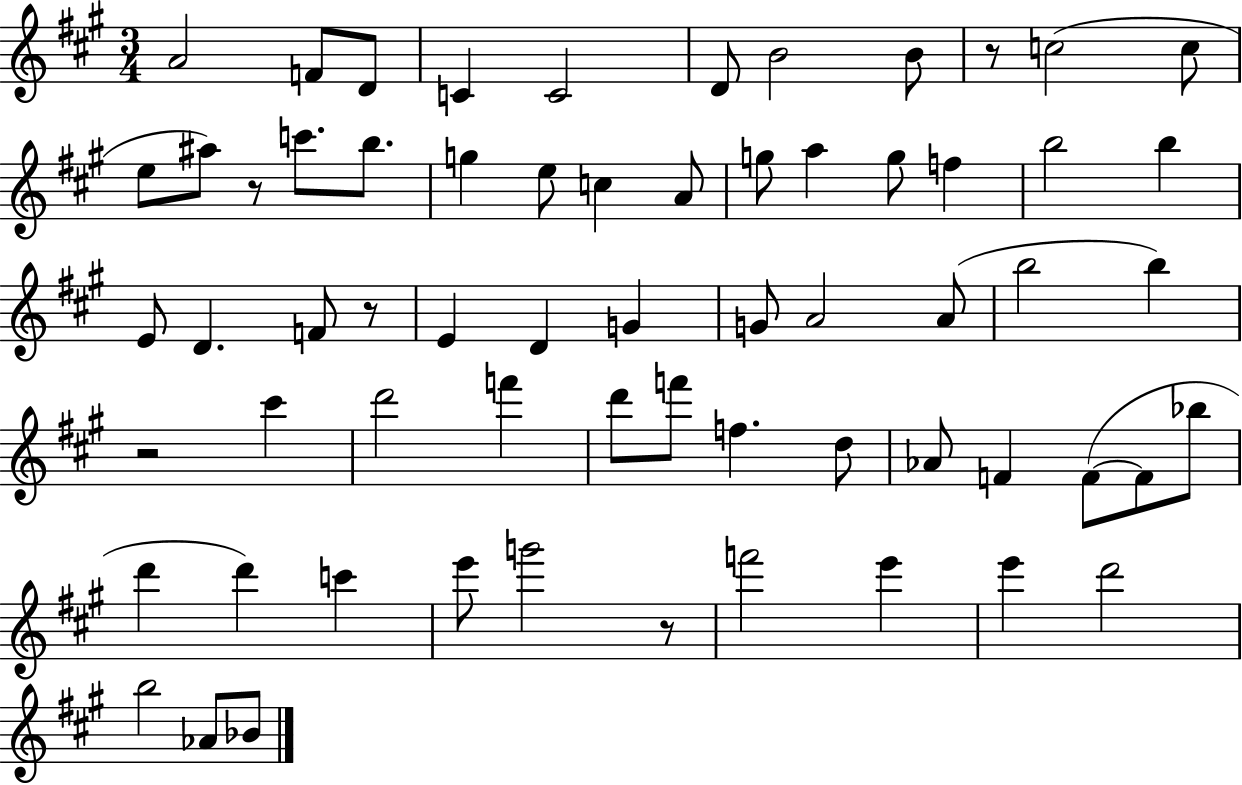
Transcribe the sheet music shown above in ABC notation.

X:1
T:
M:3/4
L:1/8
K:A
A4 =F D | =C2 =C4 | D B4 B | z (=c4 =c |
e ^a) z =c'3/2 b3/2 | =g2 e =c2 A | =g a2 =g =f2 | b4 b2 |
E D3 =F z | E2 D2 =G2 | =G A4 (A | b4 b2) |
z4 c'2 | d'4 =f'2 | d' =f' =f3 d | _A =F2 (=F- =F _b |
d'2 d'2) =c'2 | e' =g'4 z | =f'4 e'2 | e'2 d'4 |
b4 _A _B |]